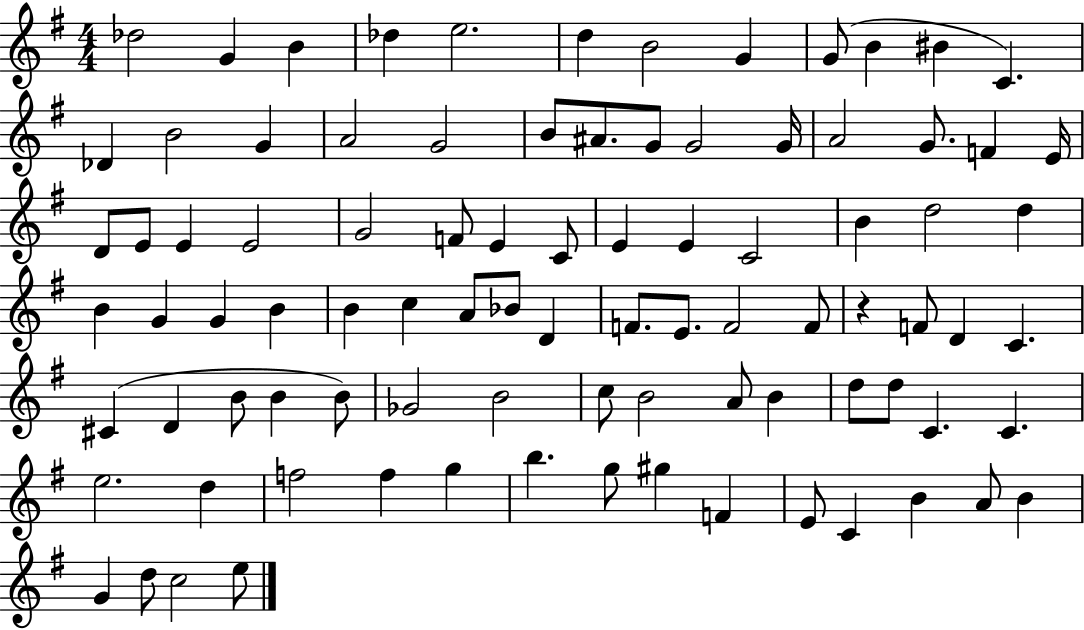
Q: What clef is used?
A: treble